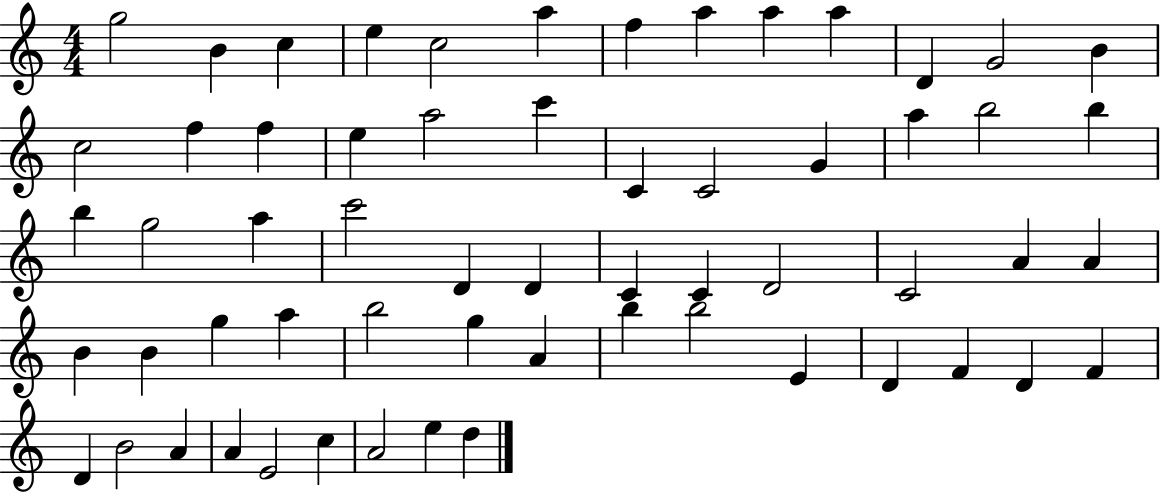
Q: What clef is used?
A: treble